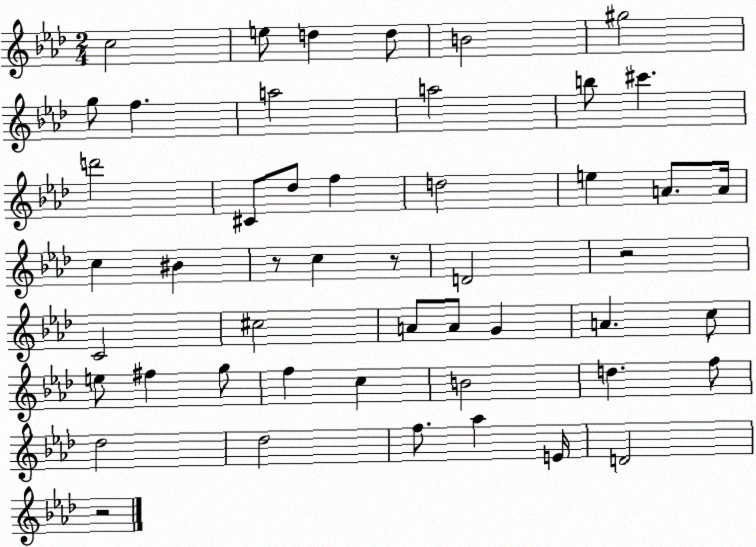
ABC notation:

X:1
T:
M:2/4
L:1/8
K:Ab
c4 | =e =d2 =d | =B4 | ^g4 |
g f3 | =a4 | =a4 | =b ^c'3 |
=d'4 | ^C d f2 | =d4 | =e2 =A3/2 =A/2 |
c2 ^B2 | z c2 z | =D4 | z4 |
C4 | ^c4 | =A =A G2 | =A3 c |
=e ^f2 g | f2 c2 | =B4 | =d3 f |
d4 | d4 | f3/2 a2 =E/2 | =D4 |
z4 |]